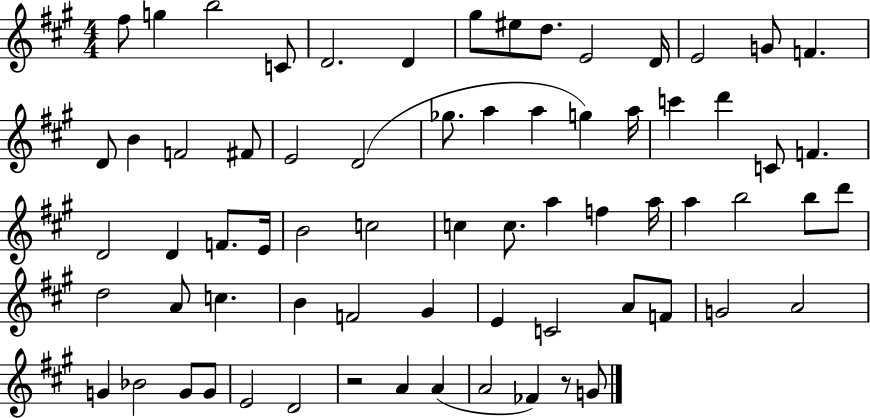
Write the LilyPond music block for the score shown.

{
  \clef treble
  \numericTimeSignature
  \time 4/4
  \key a \major
  fis''8 g''4 b''2 c'8 | d'2. d'4 | gis''8 eis''8 d''8. e'2 d'16 | e'2 g'8 f'4. | \break d'8 b'4 f'2 fis'8 | e'2 d'2( | ges''8. a''4 a''4 g''4) a''16 | c'''4 d'''4 c'8 f'4. | \break d'2 d'4 f'8. e'16 | b'2 c''2 | c''4 c''8. a''4 f''4 a''16 | a''4 b''2 b''8 d'''8 | \break d''2 a'8 c''4. | b'4 f'2 gis'4 | e'4 c'2 a'8 f'8 | g'2 a'2 | \break g'4 bes'2 g'8 g'8 | e'2 d'2 | r2 a'4 a'4( | a'2 fes'4) r8 g'8 | \break \bar "|."
}